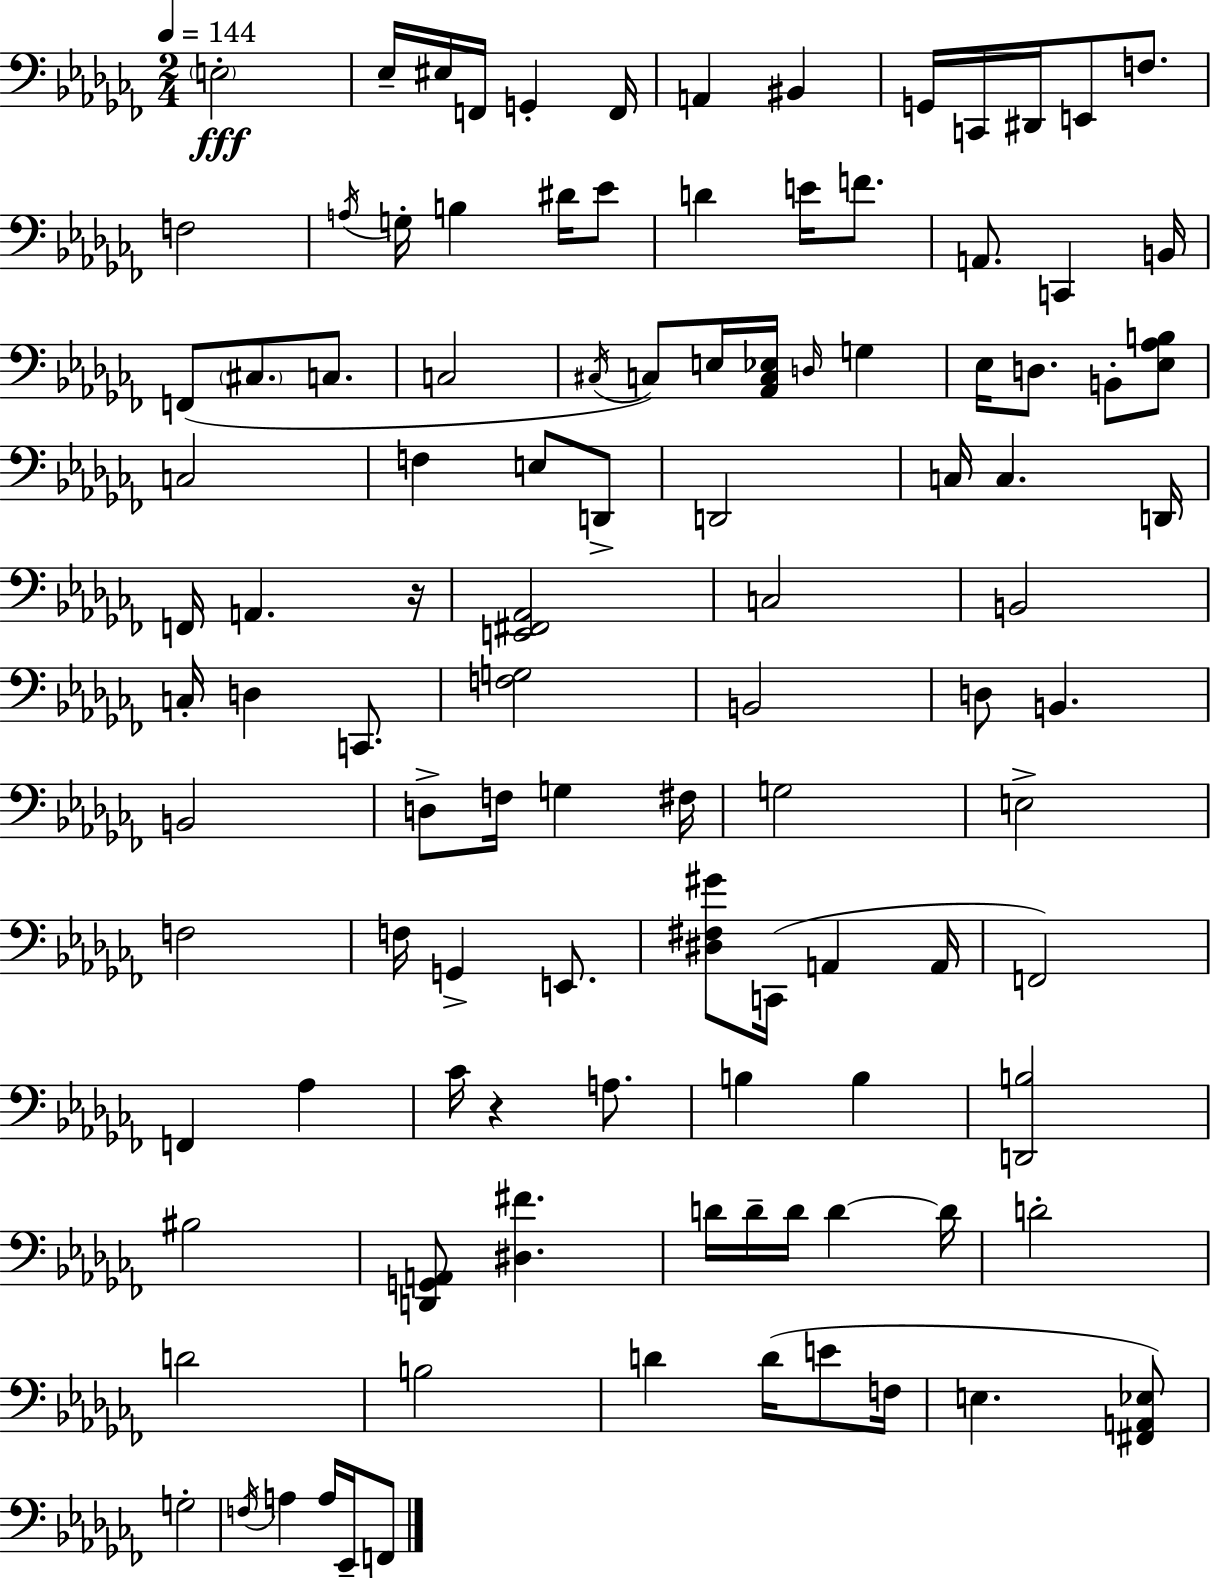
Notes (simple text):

E3/h Eb3/s E#3/s F2/s G2/q F2/s A2/q B#2/q G2/s C2/s D#2/s E2/e F3/e. F3/h {A3/s} G3/s B3/q D#4/s Eb4/e D4/q E4/s F4/e. A2/e. C2/q B2/s F2/e C#3/e. C3/e. C3/h {C#3/s} C3/e E3/s [Ab2,C3,Eb3]/s {D3/s} G3/q Eb3/s D3/e. B2/e [Eb3,Ab3,B3]/e C3/h F3/q E3/e D2/e D2/h C3/s C3/q. D2/s F2/s A2/q. R/s [E2,F#2,Ab2]/h C3/h B2/h C3/s D3/q C2/e. [F3,G3]/h B2/h D3/e B2/q. B2/h D3/e F3/s G3/q F#3/s G3/h E3/h F3/h F3/s G2/q E2/e. [D#3,F#3,G#4]/e C2/s A2/q A2/s F2/h F2/q Ab3/q Cb4/s R/q A3/e. B3/q B3/q [D2,B3]/h B#3/h [D2,G2,A2]/e [D#3,F#4]/q. D4/s D4/s D4/s D4/q D4/s D4/h D4/h B3/h D4/q D4/s E4/e F3/s E3/q. [F#2,A2,Eb3]/e G3/h {F3/s} A3/q A3/s Eb2/s F2/e